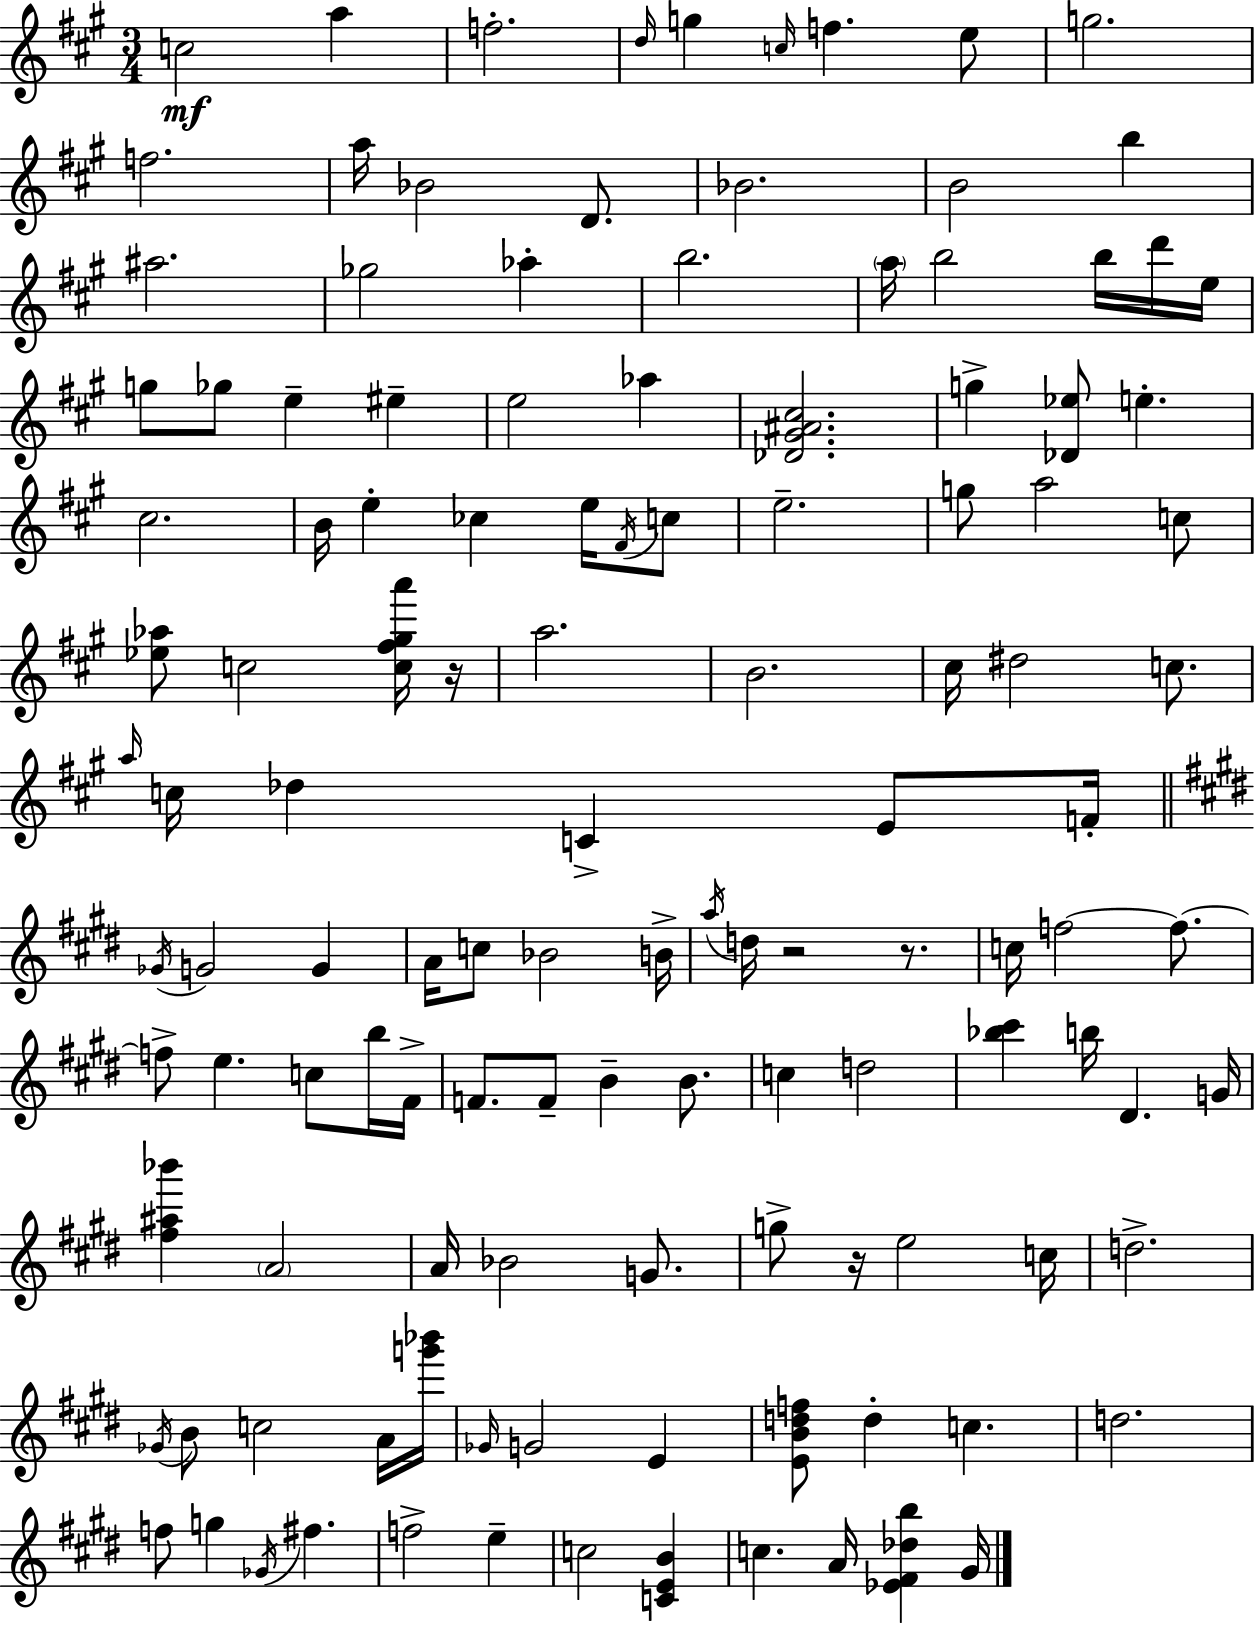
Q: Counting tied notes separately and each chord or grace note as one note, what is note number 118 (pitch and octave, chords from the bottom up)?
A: A4